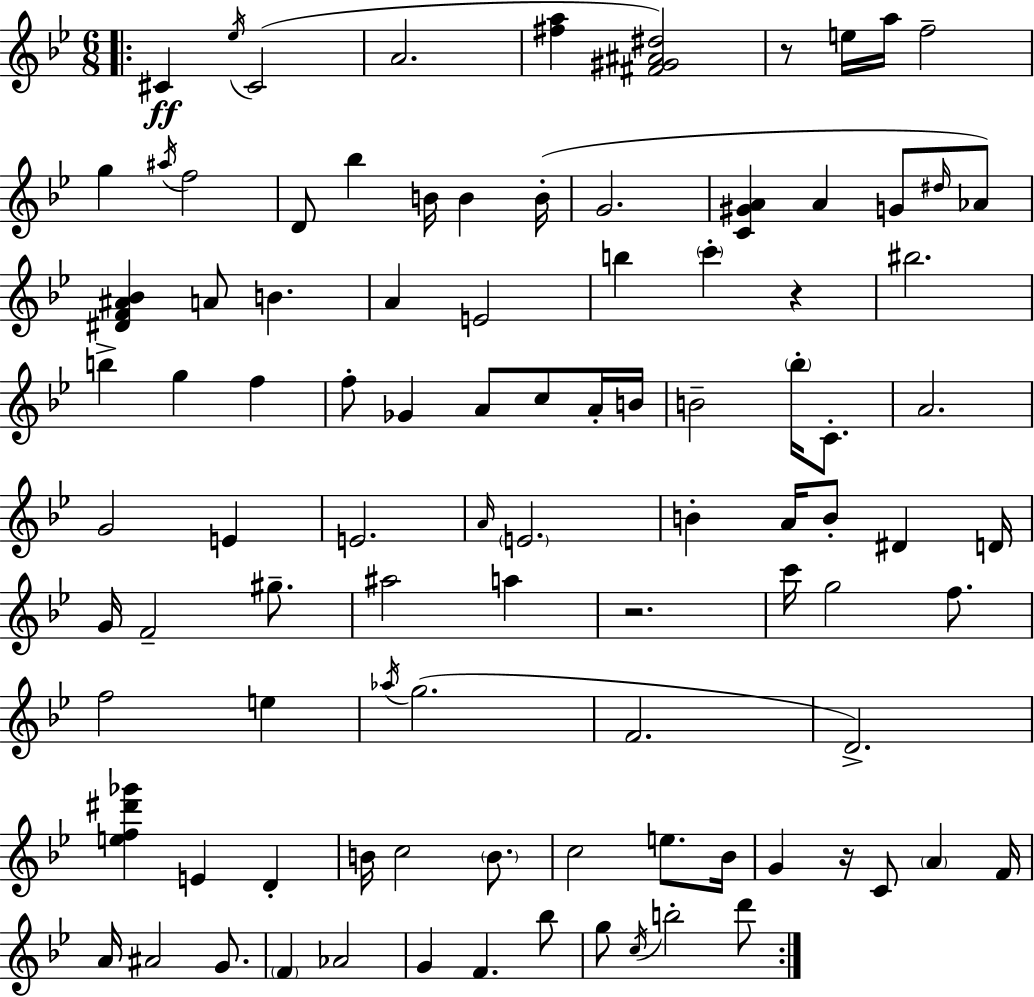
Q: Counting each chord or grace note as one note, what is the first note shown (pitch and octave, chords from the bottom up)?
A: C#4